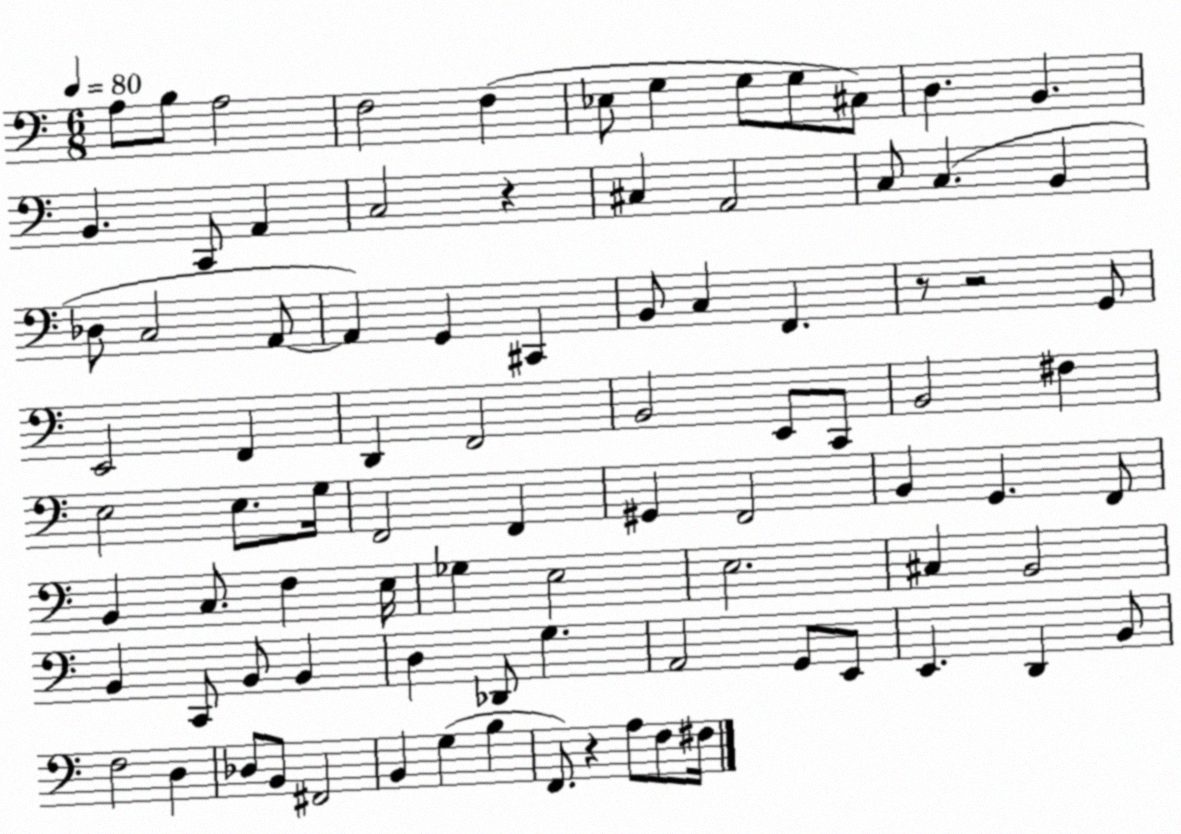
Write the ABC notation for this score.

X:1
T:
M:6/8
L:1/8
Q:1/4=80
K:C clef=bass
A, B, A,4 | F,4 (F,2 | _E, G,2 G, G, ^C,) | D,3 B,,3 |
B,,3 C,, A,,2 | C,4 z2 | ^C,2 A,,4 | C, (C,3 B,,2 |
_D, C,4 A,,- | A,,2) G,,2 ^C,,2 | B,, C,2 F,,3 | z z4 G,, |
E,,4 F,,2 | D,,2 F,,4 | B,,4 E,, C,, | B,,4 ^F,2 |
E,4 E,3/2 G,/2 | F,,4 F,,2 | ^G,,2 F,,4 | B,,2 G,,3 F,, |
B,,2 C,3/2 F,2 E,/2 | _G,2 E,4 | E,6 | ^C,2 B,,4 |
B,,2 C,, B,, B,,2 | D,2 _D,, G,3 | A,,4 G,, E,, | E,,3 D,,2 B,, |
F,4 D,2 | _D, B,, ^F,,4 | B,,2 (G,2 B,2 | F,,3/2) z2 A, F, ^F,/2 |]